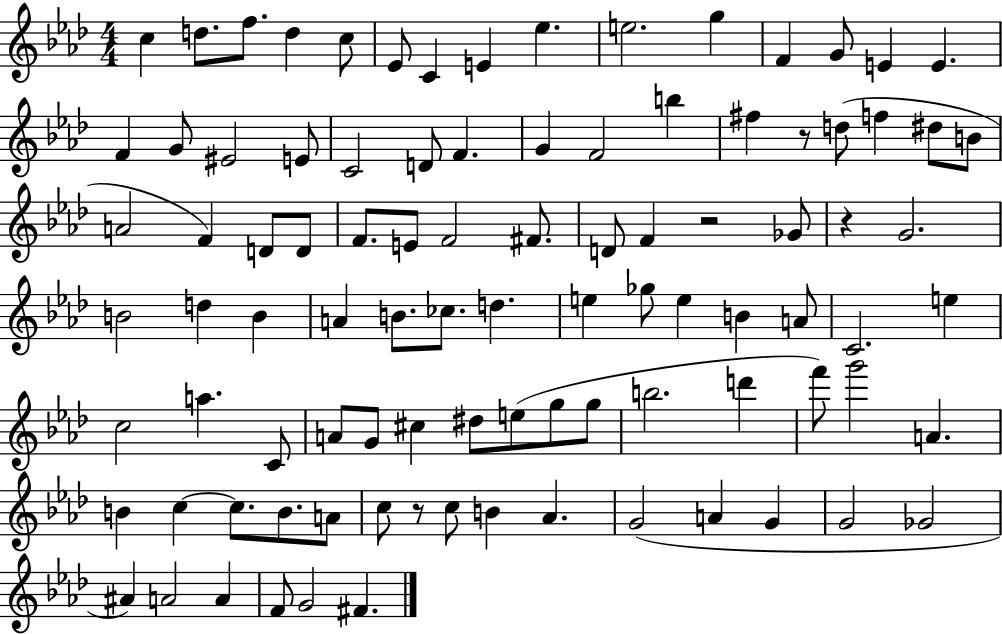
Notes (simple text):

C5/q D5/e. F5/e. D5/q C5/e Eb4/e C4/q E4/q Eb5/q. E5/h. G5/q F4/q G4/e E4/q E4/q. F4/q G4/e E#4/h E4/e C4/h D4/e F4/q. G4/q F4/h B5/q F#5/q R/e D5/e F5/q D#5/e B4/e A4/h F4/q D4/e D4/e F4/e. E4/e F4/h F#4/e. D4/e F4/q R/h Gb4/e R/q G4/h. B4/h D5/q B4/q A4/q B4/e. Cb5/e. D5/q. E5/q Gb5/e E5/q B4/q A4/e C4/h. E5/q C5/h A5/q. C4/e A4/e G4/e C#5/q D#5/e E5/e G5/e G5/e B5/h. D6/q F6/e G6/h A4/q. B4/q C5/q C5/e. B4/e. A4/e C5/e R/e C5/e B4/q Ab4/q. G4/h A4/q G4/q G4/h Gb4/h A#4/q A4/h A4/q F4/e G4/h F#4/q.